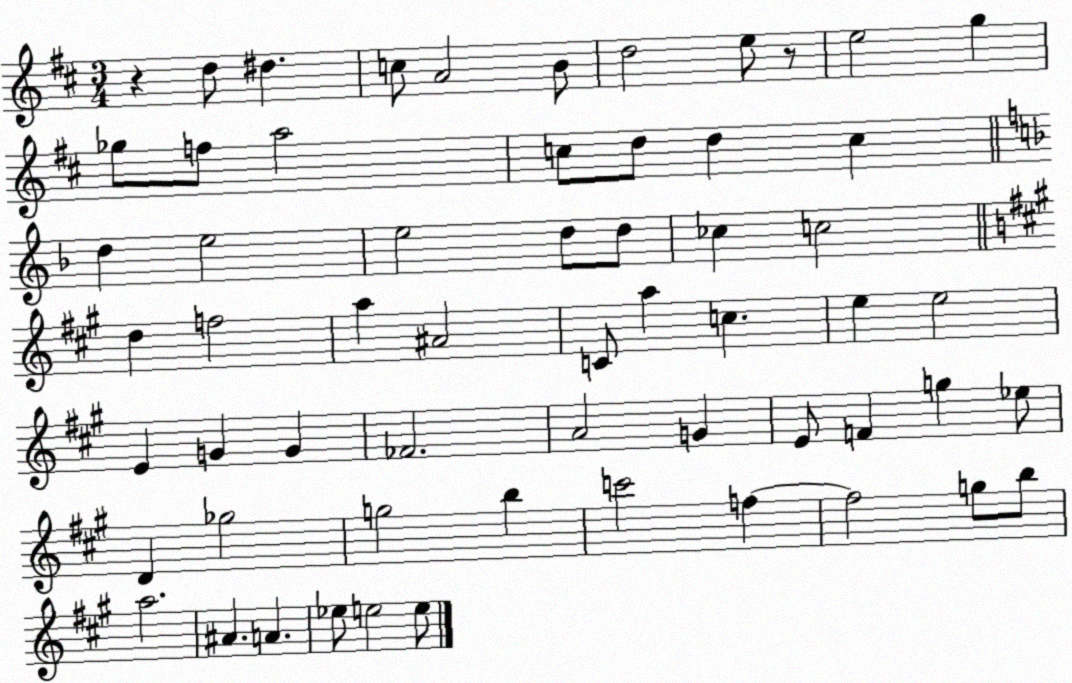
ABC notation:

X:1
T:
M:3/4
L:1/8
K:D
z2 d ^d3 | =c A4 B | d4 e z | e4 g2 |
_g =f a4 | =c d d2 =c2 ||
K:F
d2 e4 | e4 d d | _c2 =c4 ||
K:A
d2 =f4 | a2 ^A4 | =C a2 =c3 | e2 e4 |
E2 =G2 =G2 | _F6 | A4 =G2 | E =F2 =g2 _e |
D2 _g4 | =g4 b2 | =c'4 =f2- | =f4 =g b |
a6 | ^A3 =A3 | _e =e4 =e |]